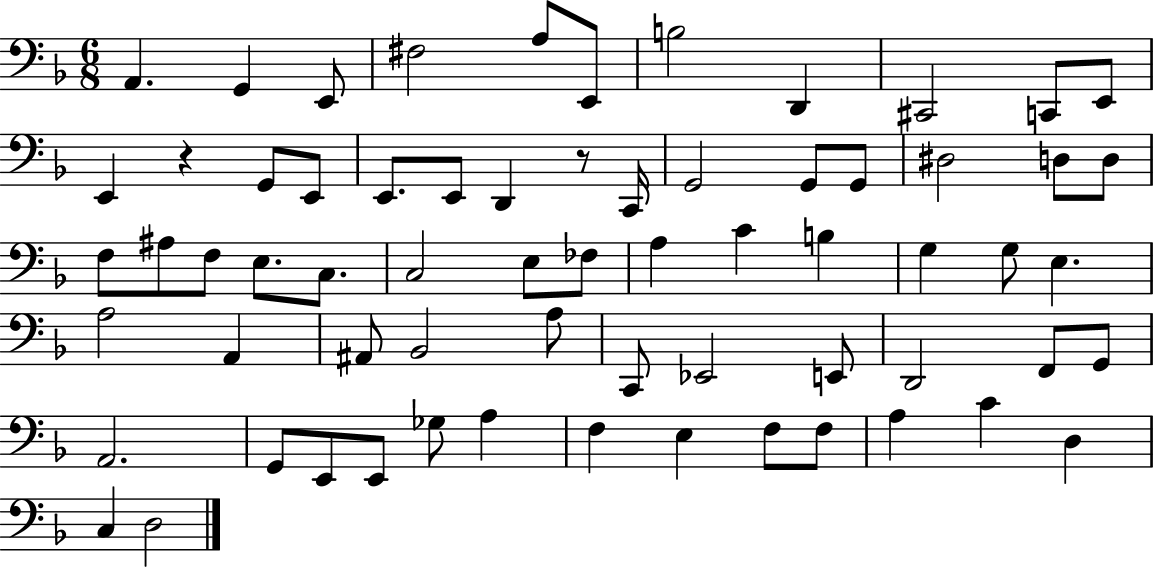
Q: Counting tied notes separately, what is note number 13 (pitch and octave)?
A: G2